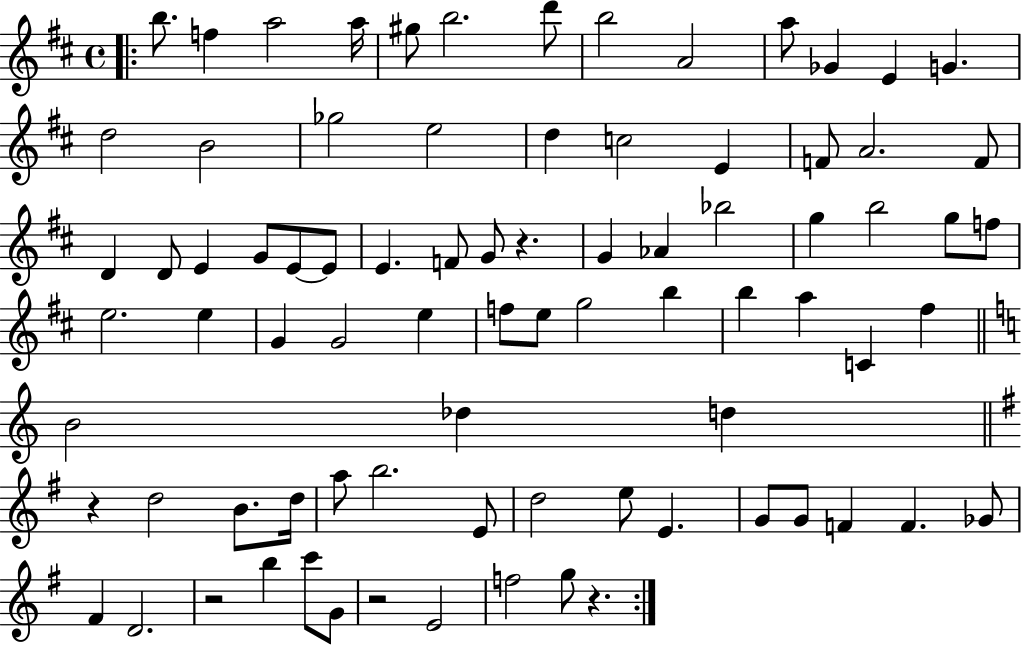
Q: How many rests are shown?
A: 5